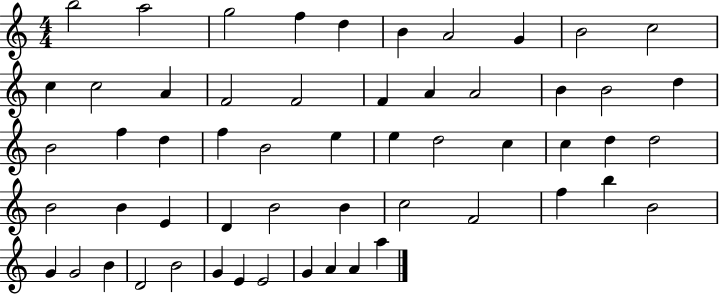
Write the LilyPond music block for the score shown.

{
  \clef treble
  \numericTimeSignature
  \time 4/4
  \key c \major
  b''2 a''2 | g''2 f''4 d''4 | b'4 a'2 g'4 | b'2 c''2 | \break c''4 c''2 a'4 | f'2 f'2 | f'4 a'4 a'2 | b'4 b'2 d''4 | \break b'2 f''4 d''4 | f''4 b'2 e''4 | e''4 d''2 c''4 | c''4 d''4 d''2 | \break b'2 b'4 e'4 | d'4 b'2 b'4 | c''2 f'2 | f''4 b''4 b'2 | \break g'4 g'2 b'4 | d'2 b'2 | g'4 e'4 e'2 | g'4 a'4 a'4 a''4 | \break \bar "|."
}